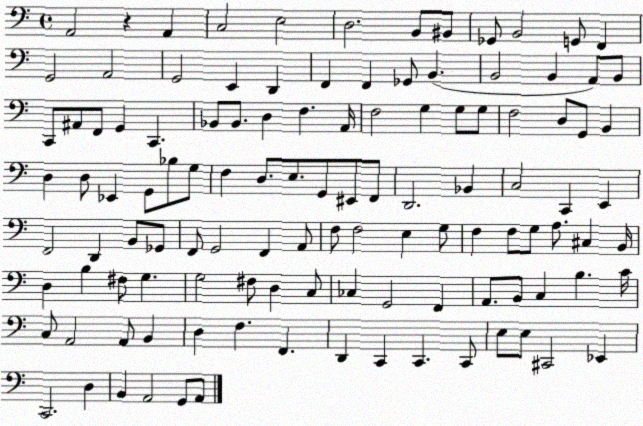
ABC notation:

X:1
T:
M:C
L:1/8
K:C clef=bass
A,,4 z2 A,,2 | C,4 E,4 | D,6 B,, ^B,, | _G,, B,,4 =G,, F,,2 |
G,,4 A,,4 | G,,4 E,,2 D,,2 | F,,2 F,,2 _G,, (B,,3 | B,,4 B,,2 A,,) B,, |
C,, ^A,, F,, G,,2 C,,3 | _B,, _B,,3/2 D,2 F,3 A,,/2 | F,4 G,2 G, G, | F,4 D, G,, B,,2 |
D,2 D, _E,,2 G,, _B, G, | F,2 D,3/2 E,3/2 G,, ^E,, F,, | D,,6 _B,,2 | C,4 C,,2 E,,2 |
F,,4 D,,2 B,, _G,, | F,, G,,4 F,,2 A,, | F, F,4 E,2 G, | F,2 F, G, A,3/2 ^C,2 B,,/2 |
D,2 B,2 ^F, G,3 | G,4 ^F, D,2 C, | _C,2 G,,4 F,,2 | A,,3/2 B,, C,2 B,3 C/2 |
C, A,,4 A,, B,,2 | D,2 F,3 F,,3 | D,,2 C,,2 C,,3 C,, | E, E, ^C,,4 _E,,2 |
C,,6 D,2 | B,,2 A,,4 G,, A,, |]